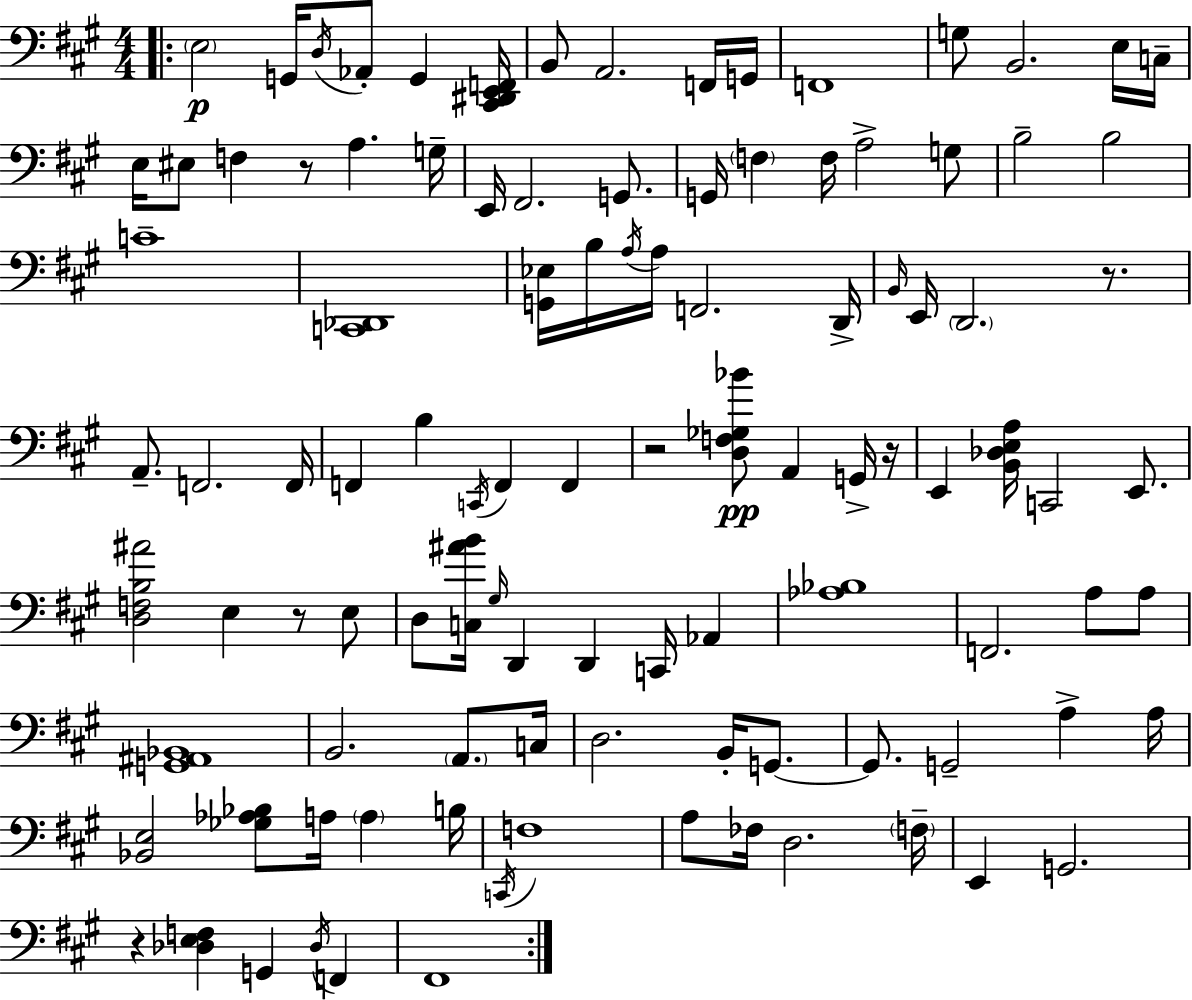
X:1
T:
M:4/4
L:1/8
K:A clef=bass
|: !p!E,4 =G,,/2 {/D,/2} ._A,, =G,,2 [C,,^D,,E,,=F,,]/2 | B,, A,,6 =F,,/2 =G,,/2 | =F,,8 | =G, B,,6 E,/2 !tenuto!=C,/2 |
E,/2 ^E, =F,2 z A,3 !tenuto!=G,/2 | E,,/2 F,,6 =G,,3/2 | =G,,/2 =F,2 =F,/2 !accent!A,4 =G, | !tenuto!B,4 B,4 |
!tenuto!=C8 | [=C,,_D,,]8 | [=G,,_E,]/2 B,/2 {/A,/2} A,/2 =F,,6 !accent!D,,/2 | {B,,/2} E,,/2 D,,6 z3/2 |
!tenuto!A,,3/2 =F,,6 =F,,/2 | =F,,2 B,2 {/=C,,/2} =F,,2 =F,,2 | z4 !pp![D,=F,_G,_B] A,,2 !accent!=G,,/2 z/2 | E,,2 [B,,_D,E,A,]/2 =C,,4 E,,3/2 |
[D,=F,B,^A]4 E,2 z E, | D, [=C,^AB]/2 {G,/2} D,,2 D,,2 =C,,/2 _A,,2 | [_A,_B,]8 | =F,,6 A, A, |
[=G,,^A,,_B,,]8 | B,,6 A,,3/2 =C,/2 | D,6 .B,,/2 =G,,3/2- | =G,,3/2 !tenuto!=G,,4 !accent!A,2 A,/2 |
[_B,,E,]4 [_G,_A,_B,] =A,/2 =A,2 =B,/2 | {/=C,,/2} =F,8 | A, _F,/2 D,6 !tenuto!=F,/2 | E,,2 =G,,6 |
z2 [_D,E,=F,]2 =G,,2 {/_D,/2} =F,,2 | F,,8 :|